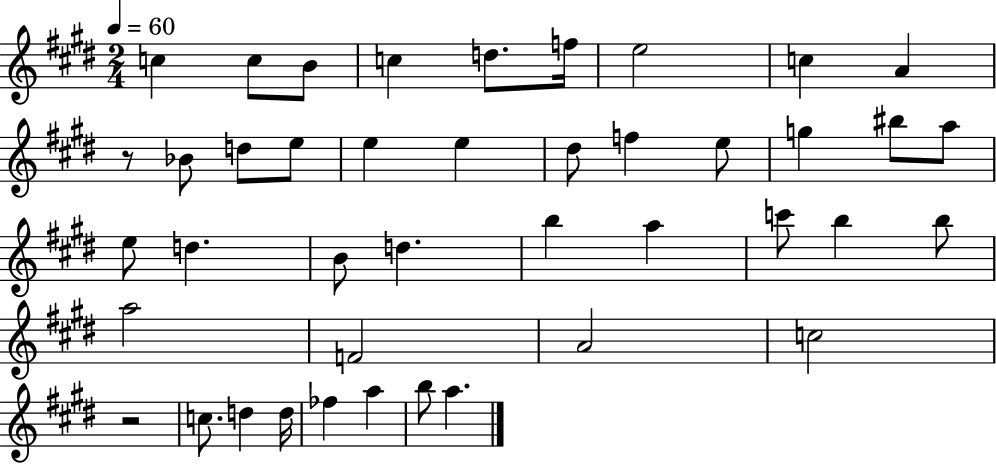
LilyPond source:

{
  \clef treble
  \numericTimeSignature
  \time 2/4
  \key e \major
  \tempo 4 = 60
  c''4 c''8 b'8 | c''4 d''8. f''16 | e''2 | c''4 a'4 | \break r8 bes'8 d''8 e''8 | e''4 e''4 | dis''8 f''4 e''8 | g''4 bis''8 a''8 | \break e''8 d''4. | b'8 d''4. | b''4 a''4 | c'''8 b''4 b''8 | \break a''2 | f'2 | a'2 | c''2 | \break r2 | c''8. d''4 d''16 | fes''4 a''4 | b''8 a''4. | \break \bar "|."
}